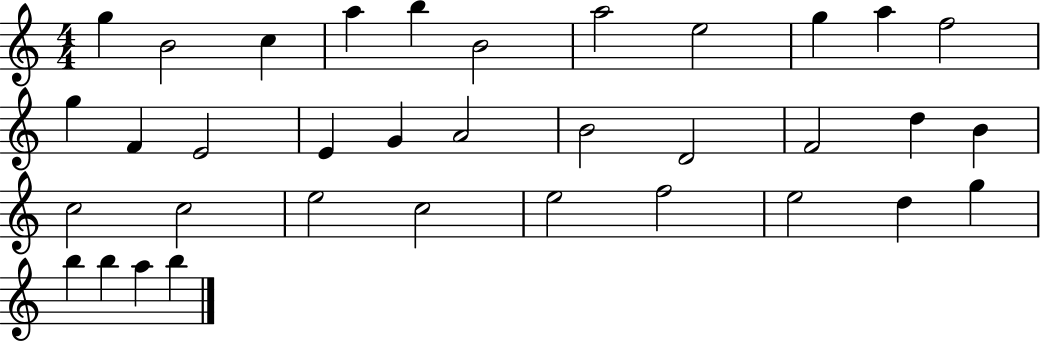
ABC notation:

X:1
T:
M:4/4
L:1/8
K:C
g2 B4 c2 | a2 b2 B4 | a4 e4 | g2 a2 f4 |
g2 F2 E4 | E2 G2 A4 | B4 D4 | F4 d2 B2 |
c4 c4 | e4 c4 | e4 f4 | e4 d2 g2 |
b2 b2 a2 b2 |]